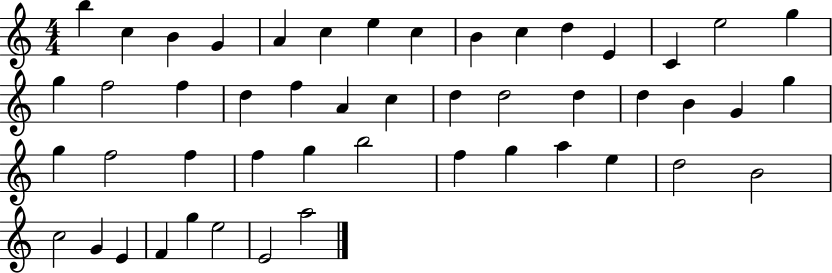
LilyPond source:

{
  \clef treble
  \numericTimeSignature
  \time 4/4
  \key c \major
  b''4 c''4 b'4 g'4 | a'4 c''4 e''4 c''4 | b'4 c''4 d''4 e'4 | c'4 e''2 g''4 | \break g''4 f''2 f''4 | d''4 f''4 a'4 c''4 | d''4 d''2 d''4 | d''4 b'4 g'4 g''4 | \break g''4 f''2 f''4 | f''4 g''4 b''2 | f''4 g''4 a''4 e''4 | d''2 b'2 | \break c''2 g'4 e'4 | f'4 g''4 e''2 | e'2 a''2 | \bar "|."
}